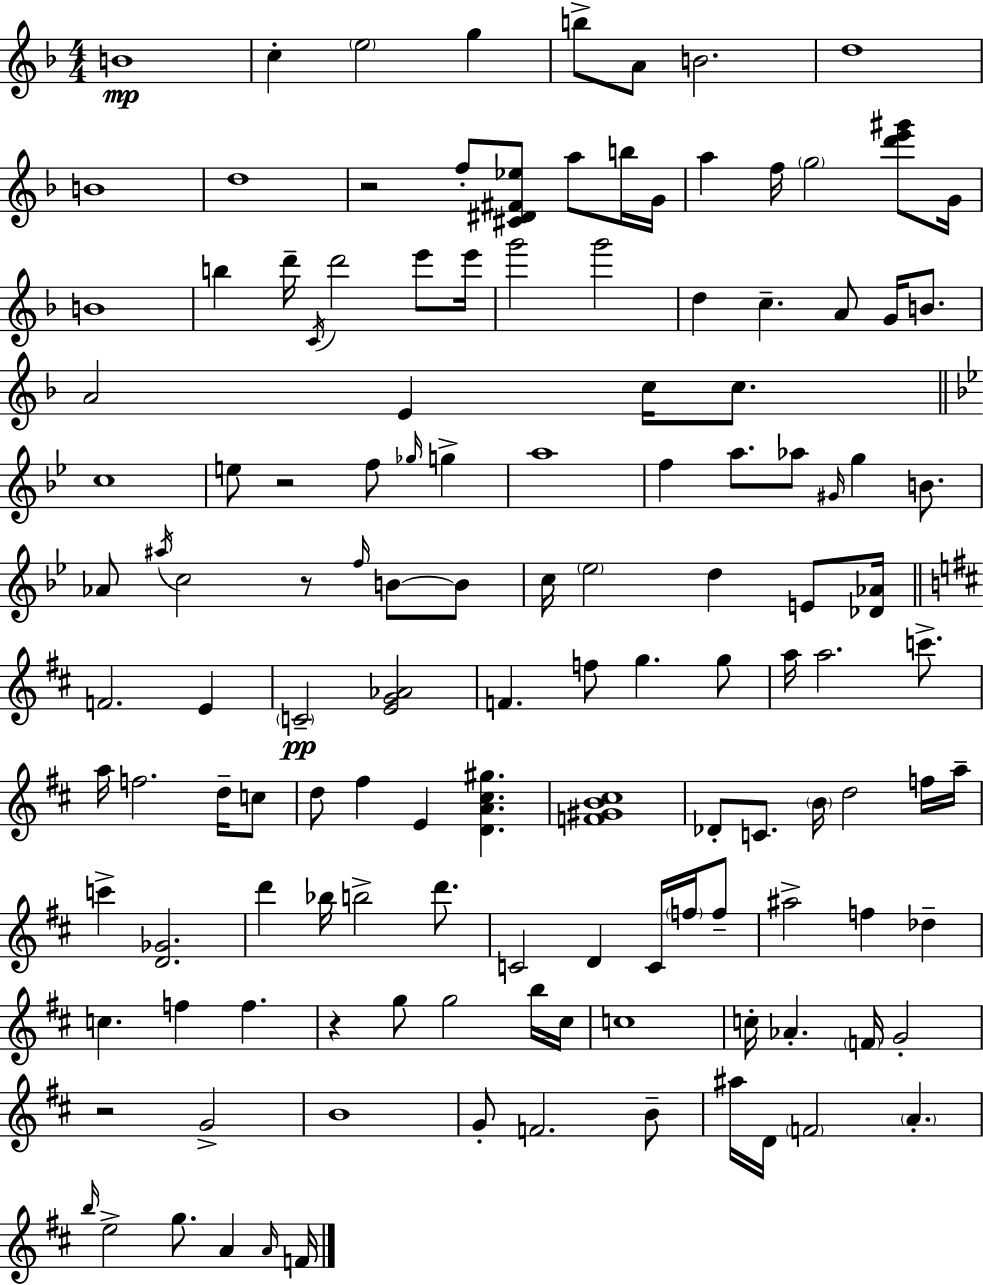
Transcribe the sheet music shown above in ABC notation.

X:1
T:
M:4/4
L:1/8
K:F
!mp!=B8 | .c2 e4 g2 | !accent!=b A =B6 | d8 |
=B8 | d8 | z4 .f [^C^D^F_e] a =b/2 G/2 | a2 f/2 g4 [d'e'^g'] =G/2 |
=B8 | =b2 !tenuto!d'/2 {/C/2} d'4 e' e'/2 | g'4 g'4 | d2 !tenuto!c3 A G/2 =B3/2 |
A4 E2 c/2 c3/2 ||
K:Bb
c8 | =e z4 f {_g/2} !accent!=g2 | a8 | f2 a3/2 _a {^G/2} =g2 =B3/2 |
_A {/^a/2} c4 z {f/2} =B- =B | c/2 e4 d2 =E [_D_A]/2 ||
K:D
=F6 E2 | !pp!!tenuto!=C4 [EG_A]4 | =F3 =f g3 g | a/2 a6 !accent!=c'3/2 |
a/2 =f6 !tenuto!d/2 =c | d f2 E2 [DAc^g]3 | [=F^GBc]8 | ._D =C3/2 B/2 =d4 =f/2 !tenuto!a/2 |
!accent!=c'2 [D_G]6 | d'2 _b/2 !accent!=b4 d'3/2 | =C4 D2 =C/2 =f/2 !tenuto!=f | !accent!^a4 =f2 !tenuto!_d2 |
=c3 =f2 =f3 | z2 g g4 b/2 c/2 | =c8 | .=c/2 ._A3 =F/2 .G4 |
z4 !accent!G4 | B8 | .G =F6 !tenuto!B | ^a/2 D/2 =F4 .=A3 |
{b/2} !accent!e4 g3/2 A2 {A/2} =F/2 |]